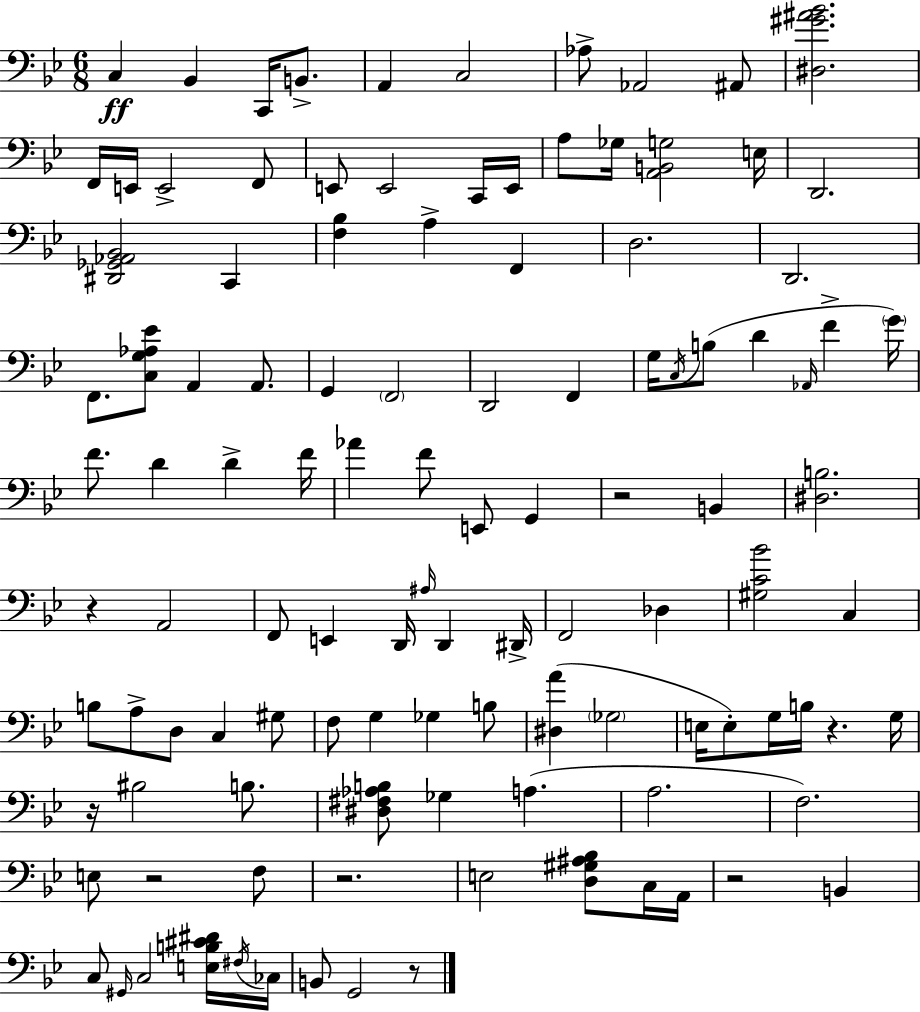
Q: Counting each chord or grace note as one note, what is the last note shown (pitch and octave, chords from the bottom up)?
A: G2